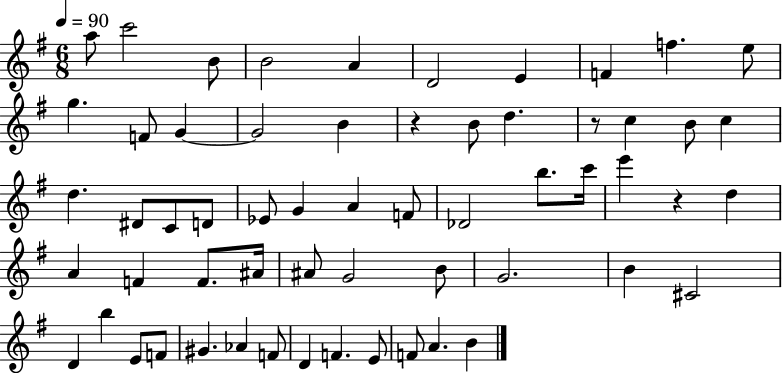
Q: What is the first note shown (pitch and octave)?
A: A5